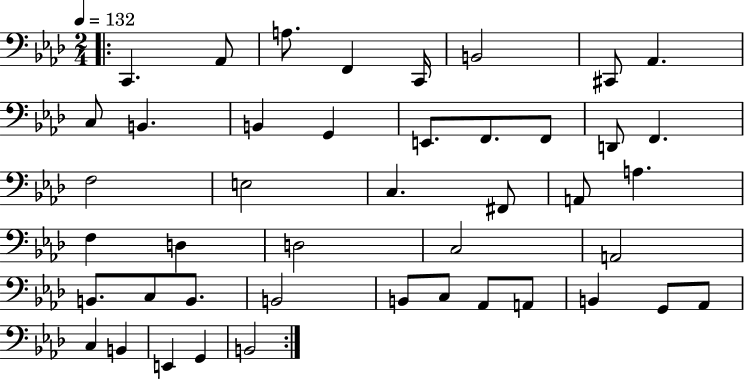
X:1
T:
M:2/4
L:1/8
Q:1/4=132
K:Ab clef=bass
|: C,,3 A,, | =A,3/2 F,,2 C,,/2 | =B,,4 | ^C,, A,,3 |
C, =B,,3 | =B,,2 G,,2 | =E,,3/2 F,,3/2 F,, | =D,, F,,3 |
F,4 | =E,4 | C,3 ^F,, | =A,, =A,3 |
F,2 =D,2 | =D,4 | C,4 | =A,,4 |
=B,,3/2 C, =B,,3/2 | =B,,4 | =B,, C, A,, =A,, | =B,,2 G,, A,, |
C,2 =B,,2 | =E,,2 G,,2 | =B,,4 :|